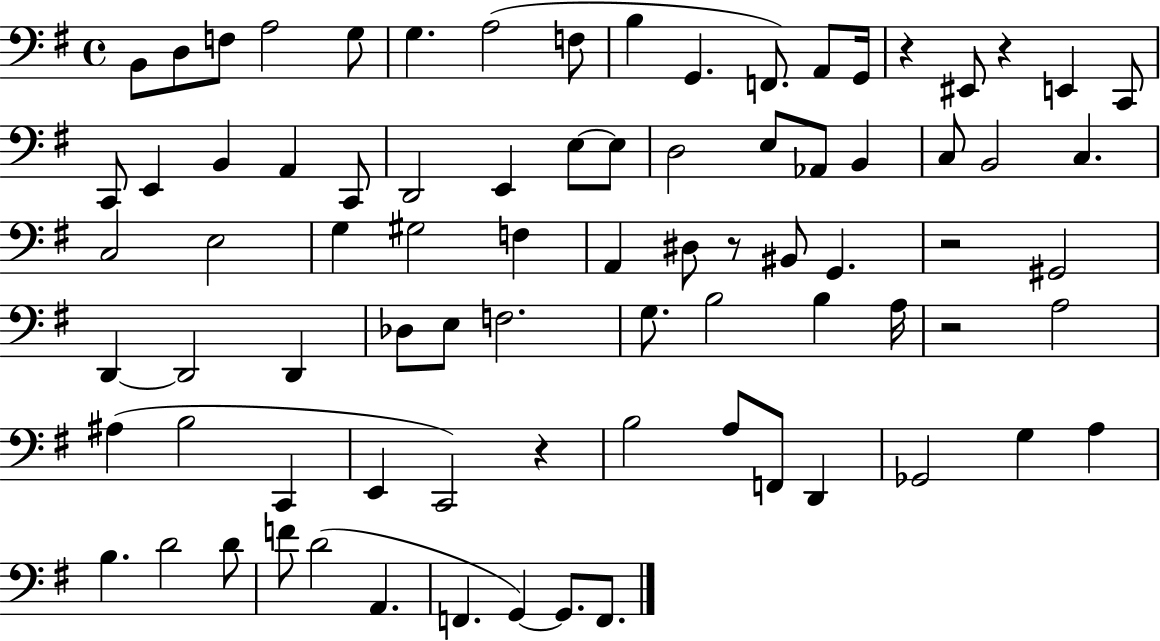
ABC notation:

X:1
T:
M:C
L:1/8
K:G clef=bass
B,, D, =F, A,4 G, | G,3 (A,4 =F, | B,2 G,,3 =F,,3/2) A,, G,,/2 | z2 ^E,, z2 =E,,2 C,, |
C,, E,,2 B,,2 A,,2 C,, | D,,4 E,,2 E,- E, | D,4 E, _A,, B,,2 | C, B,,4 C,3 |
C,4 E,4 | G,2 ^G,4 =F,2 | A,,2 ^D, z ^B,, G,,3 | z4 ^G,,4 |
D,,2- D,,4 D,,2 | _D, E, =F,6 | G,3/2 B,4 B,2 A,/2 | z4 A,4 |
(^A,2 B,4 C,,2 | E,,2 C,,4) z2 | B,4 A, =F,, D,,2 | _G,,4 =G,2 A,2 |
B,3 D4 D | =F (D4 A,,3 | =F,,3 G,,2-) G,,3/2 =F,,3/2 |]